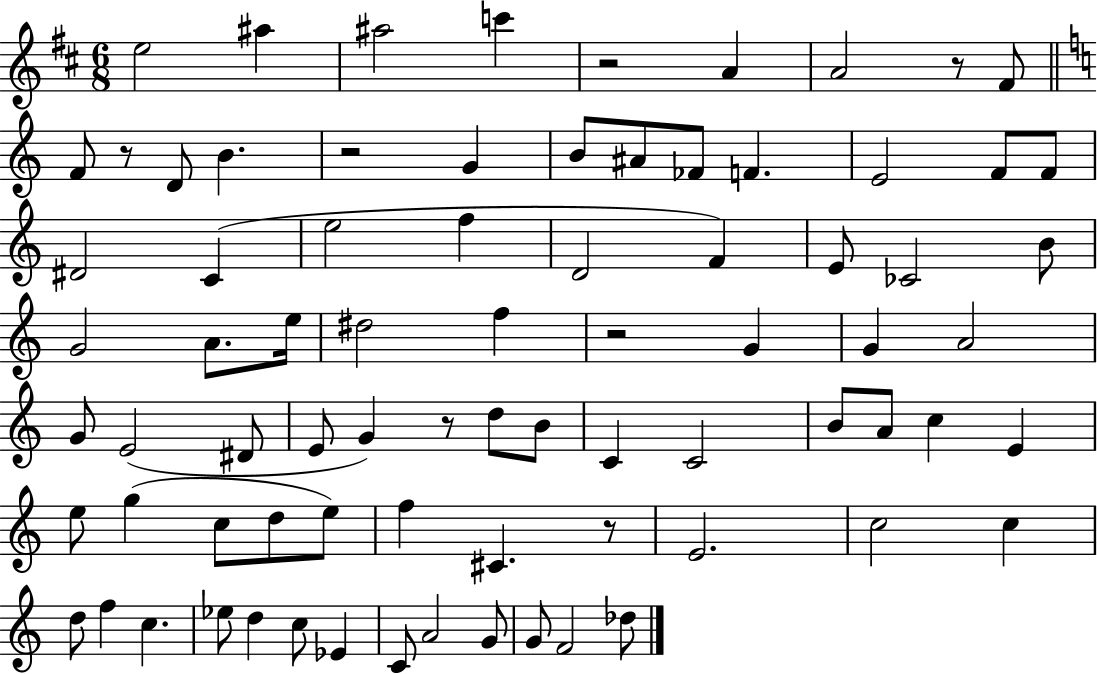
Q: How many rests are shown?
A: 7